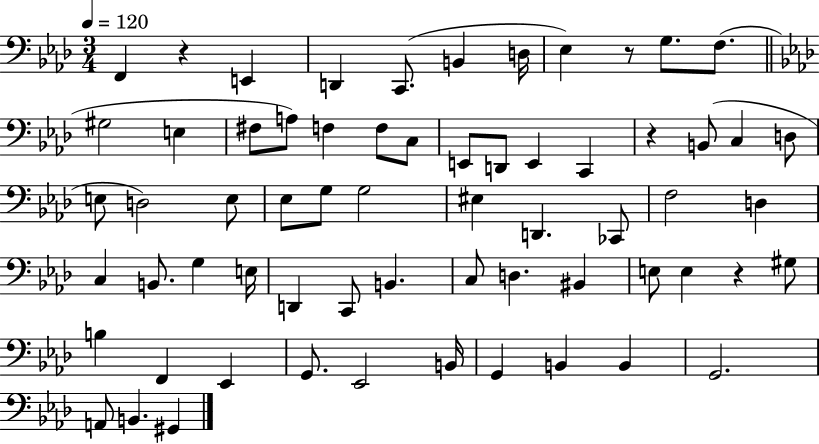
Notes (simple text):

F2/q R/q E2/q D2/q C2/e. B2/q D3/s Eb3/q R/e G3/e. F3/e. G#3/h E3/q F#3/e A3/e F3/q F3/e C3/e E2/e D2/e E2/q C2/q R/q B2/e C3/q D3/e E3/e D3/h E3/e Eb3/e G3/e G3/h E#3/q D2/q. Cb2/e F3/h D3/q C3/q B2/e. G3/q E3/s D2/q C2/e B2/q. C3/e D3/q. B#2/q E3/e E3/q R/q G#3/e B3/q F2/q Eb2/q G2/e. Eb2/h B2/s G2/q B2/q B2/q G2/h. A2/e B2/q. G#2/q